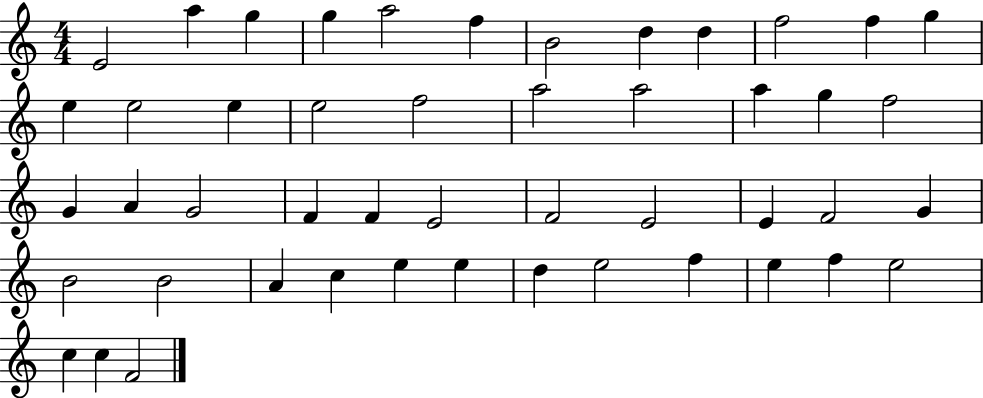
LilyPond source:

{
  \clef treble
  \numericTimeSignature
  \time 4/4
  \key c \major
  e'2 a''4 g''4 | g''4 a''2 f''4 | b'2 d''4 d''4 | f''2 f''4 g''4 | \break e''4 e''2 e''4 | e''2 f''2 | a''2 a''2 | a''4 g''4 f''2 | \break g'4 a'4 g'2 | f'4 f'4 e'2 | f'2 e'2 | e'4 f'2 g'4 | \break b'2 b'2 | a'4 c''4 e''4 e''4 | d''4 e''2 f''4 | e''4 f''4 e''2 | \break c''4 c''4 f'2 | \bar "|."
}